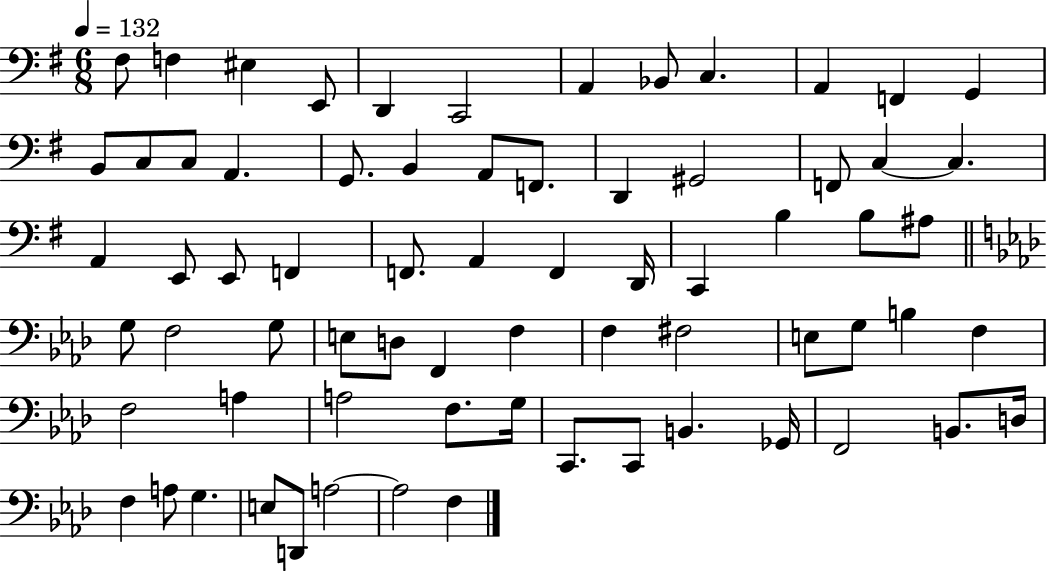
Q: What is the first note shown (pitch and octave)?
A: F#3